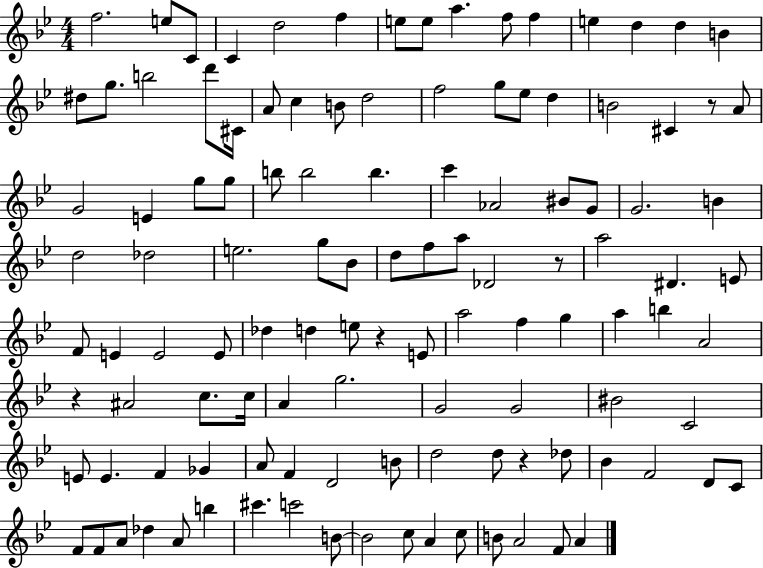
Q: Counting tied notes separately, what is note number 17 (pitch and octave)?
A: G5